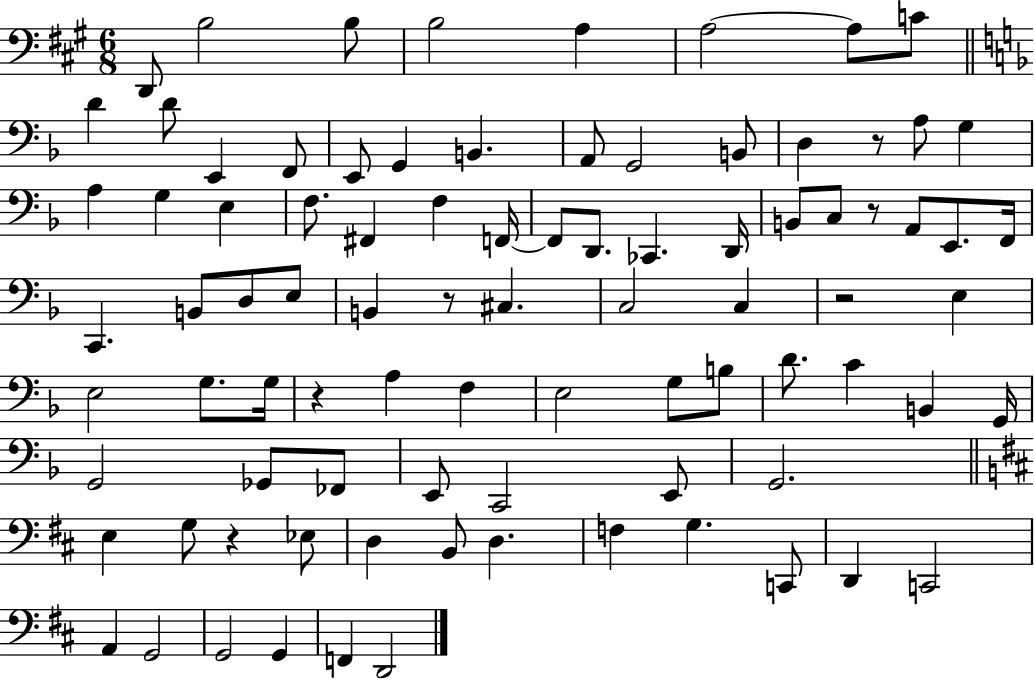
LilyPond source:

{
  \clef bass
  \numericTimeSignature
  \time 6/8
  \key a \major
  d,8 b2 b8 | b2 a4 | a2~ a8 c'8 | \bar "||" \break \key d \minor d'4 d'8 e,4 f,8 | e,8 g,4 b,4. | a,8 g,2 b,8 | d4 r8 a8 g4 | \break a4 g4 e4 | f8. fis,4 f4 f,16~ | f,8 d,8. ces,4. d,16 | b,8 c8 r8 a,8 e,8. f,16 | \break c,4. b,8 d8 e8 | b,4 r8 cis4. | c2 c4 | r2 e4 | \break e2 g8. g16 | r4 a4 f4 | e2 g8 b8 | d'8. c'4 b,4 g,16 | \break g,2 ges,8 fes,8 | e,8 c,2 e,8 | g,2. | \bar "||" \break \key d \major e4 g8 r4 ees8 | d4 b,8 d4. | f4 g4. c,8 | d,4 c,2 | \break a,4 g,2 | g,2 g,4 | f,4 d,2 | \bar "|."
}